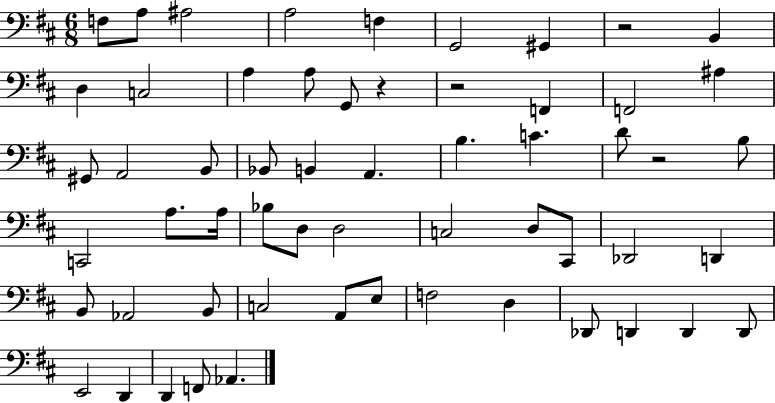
X:1
T:
M:6/8
L:1/8
K:D clef=bass
=F, A, ^A,4 | A,4 =F,2 | G,,4 ^G,,2 | z4 B,,2 |
D,2 =C,4 | A,2 A, G,, z2 | z4 =F,,2 | =F,,4 ^A,2 |
^G,, A,,4 B,, | _B,, =B,,2 A,,3 | B,3 =C3 | D z4 B, |
=C,,4 A,3/2 A,/2 | _B, D, D,4 | =C,4 D, ^C,, | _D,,4 =D,,2 |
B,, _A,,4 B,, | =C,4 A,, E, | =F,4 D,2 | _D,, =D,,2 =D,,2 =D,, |
E,,4 D,,2 | D,,2 =F,, _A,,3 |]